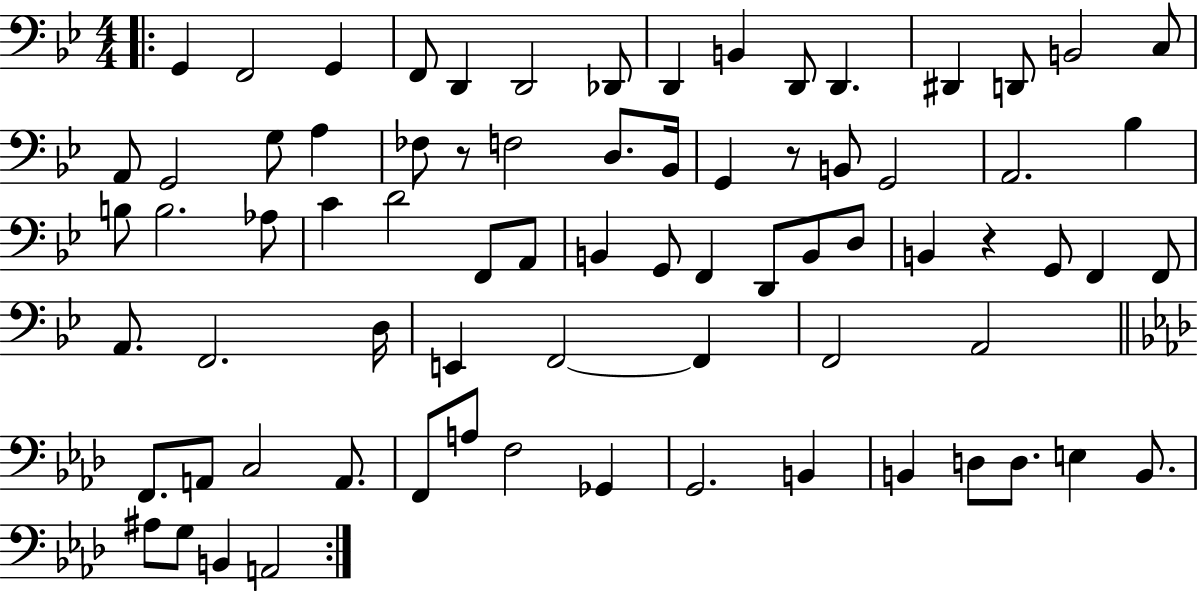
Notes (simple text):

G2/q F2/h G2/q F2/e D2/q D2/h Db2/e D2/q B2/q D2/e D2/q. D#2/q D2/e B2/h C3/e A2/e G2/h G3/e A3/q Fb3/e R/e F3/h D3/e. Bb2/s G2/q R/e B2/e G2/h A2/h. Bb3/q B3/e B3/h. Ab3/e C4/q D4/h F2/e A2/e B2/q G2/e F2/q D2/e B2/e D3/e B2/q R/q G2/e F2/q F2/e A2/e. F2/h. D3/s E2/q F2/h F2/q F2/h A2/h F2/e. A2/e C3/h A2/e. F2/e A3/e F3/h Gb2/q G2/h. B2/q B2/q D3/e D3/e. E3/q B2/e. A#3/e G3/e B2/q A2/h